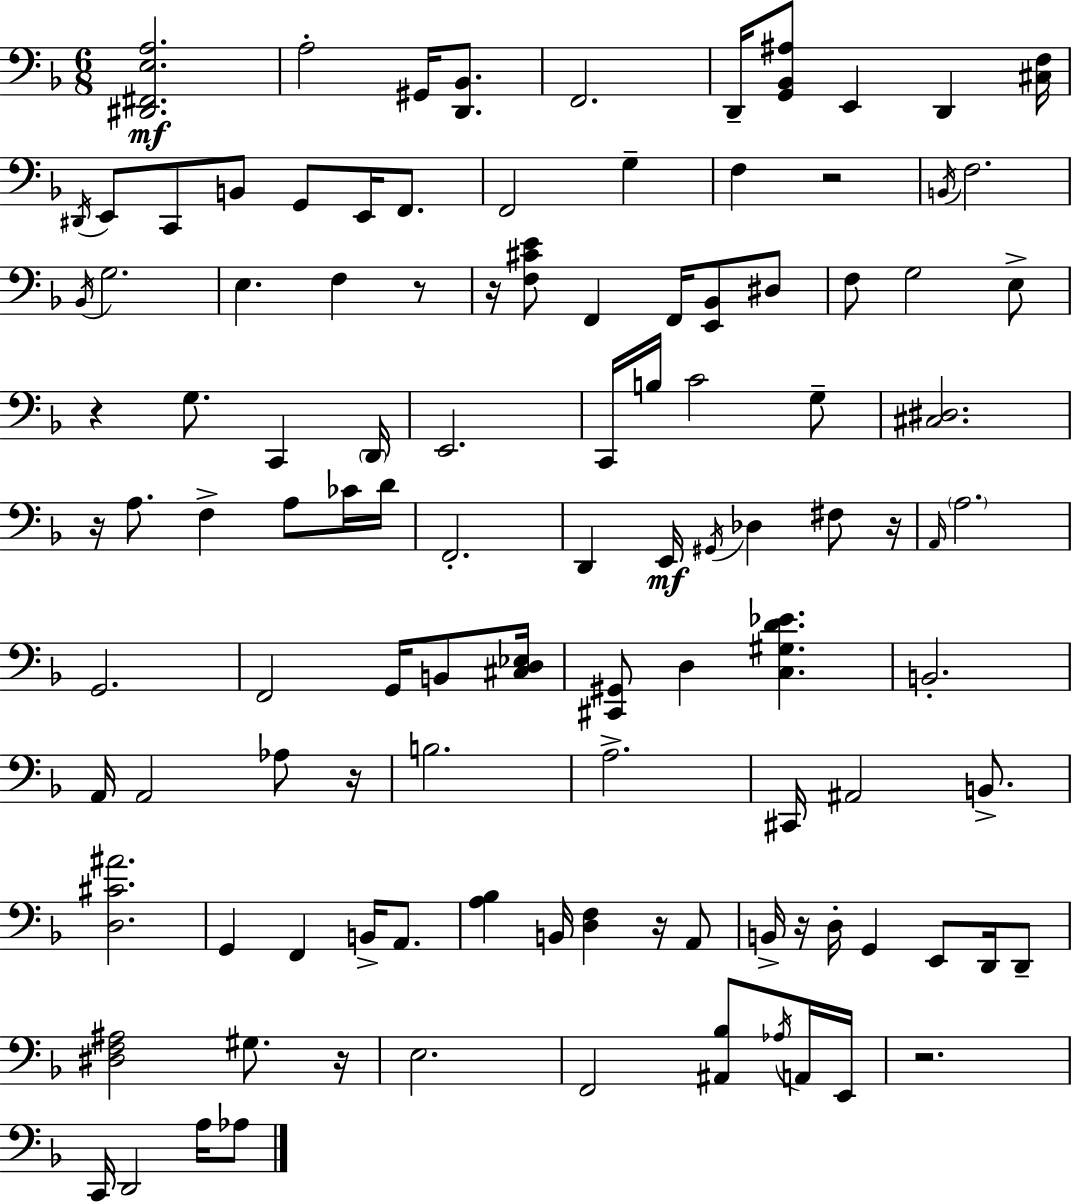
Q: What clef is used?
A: bass